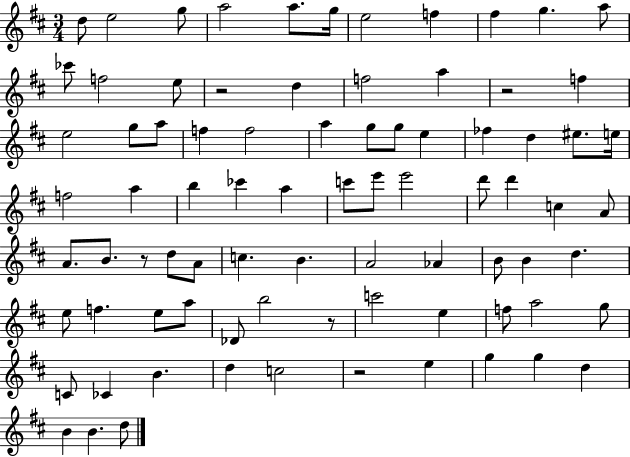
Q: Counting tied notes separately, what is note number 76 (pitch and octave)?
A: B4